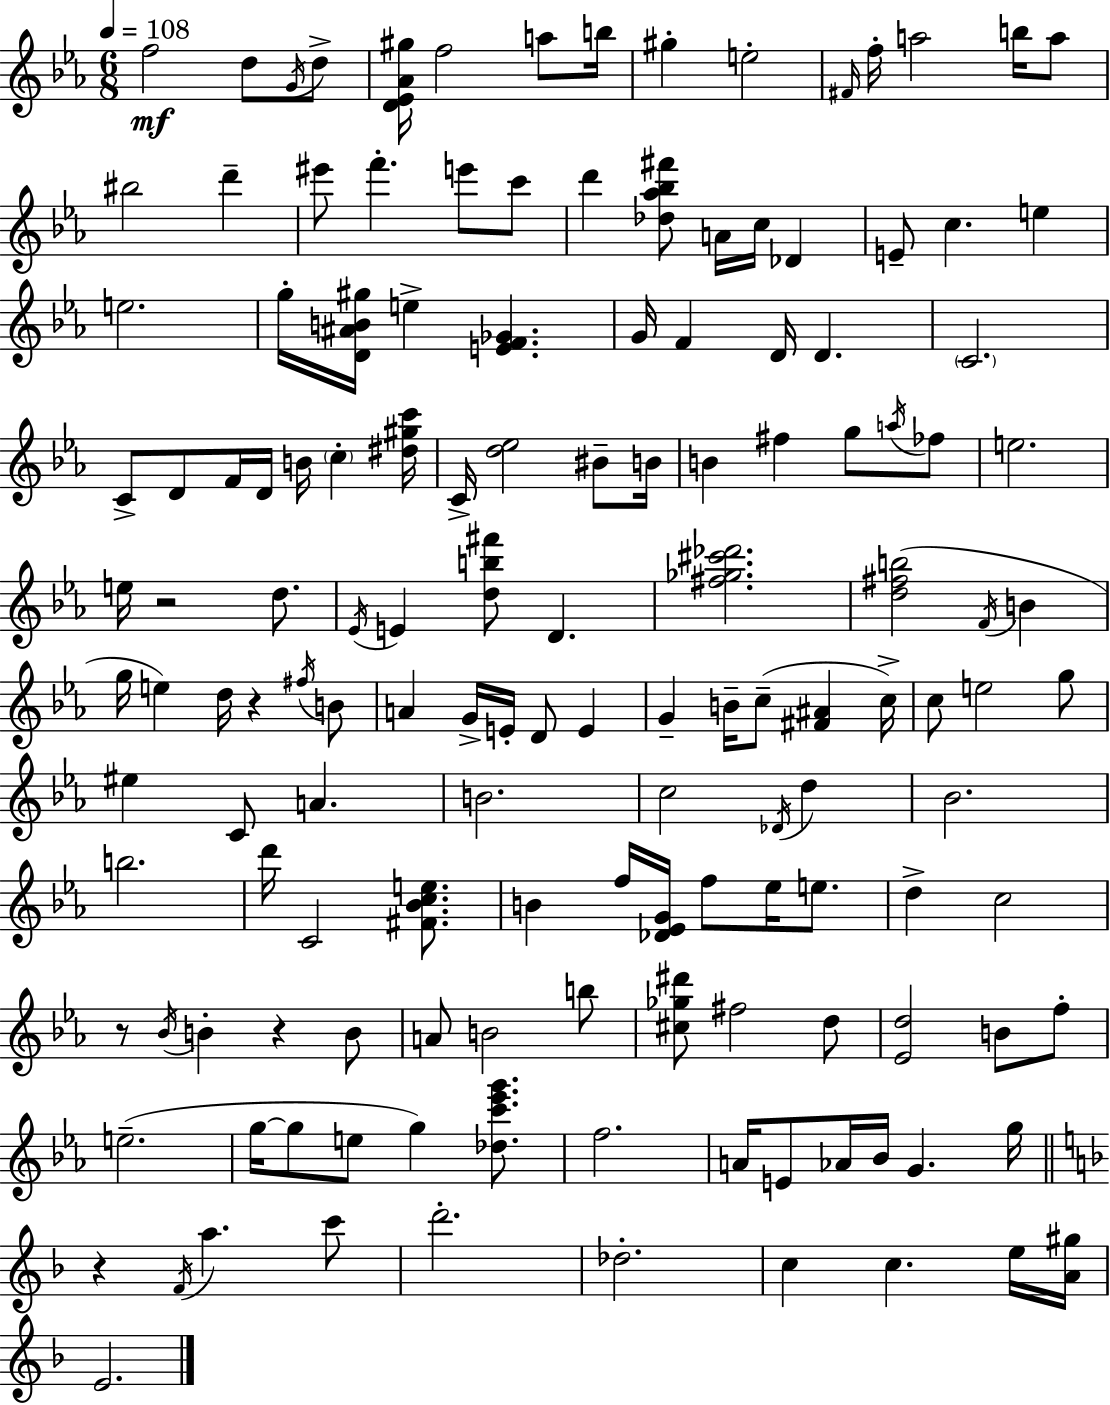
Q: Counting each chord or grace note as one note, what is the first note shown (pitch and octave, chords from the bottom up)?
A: F5